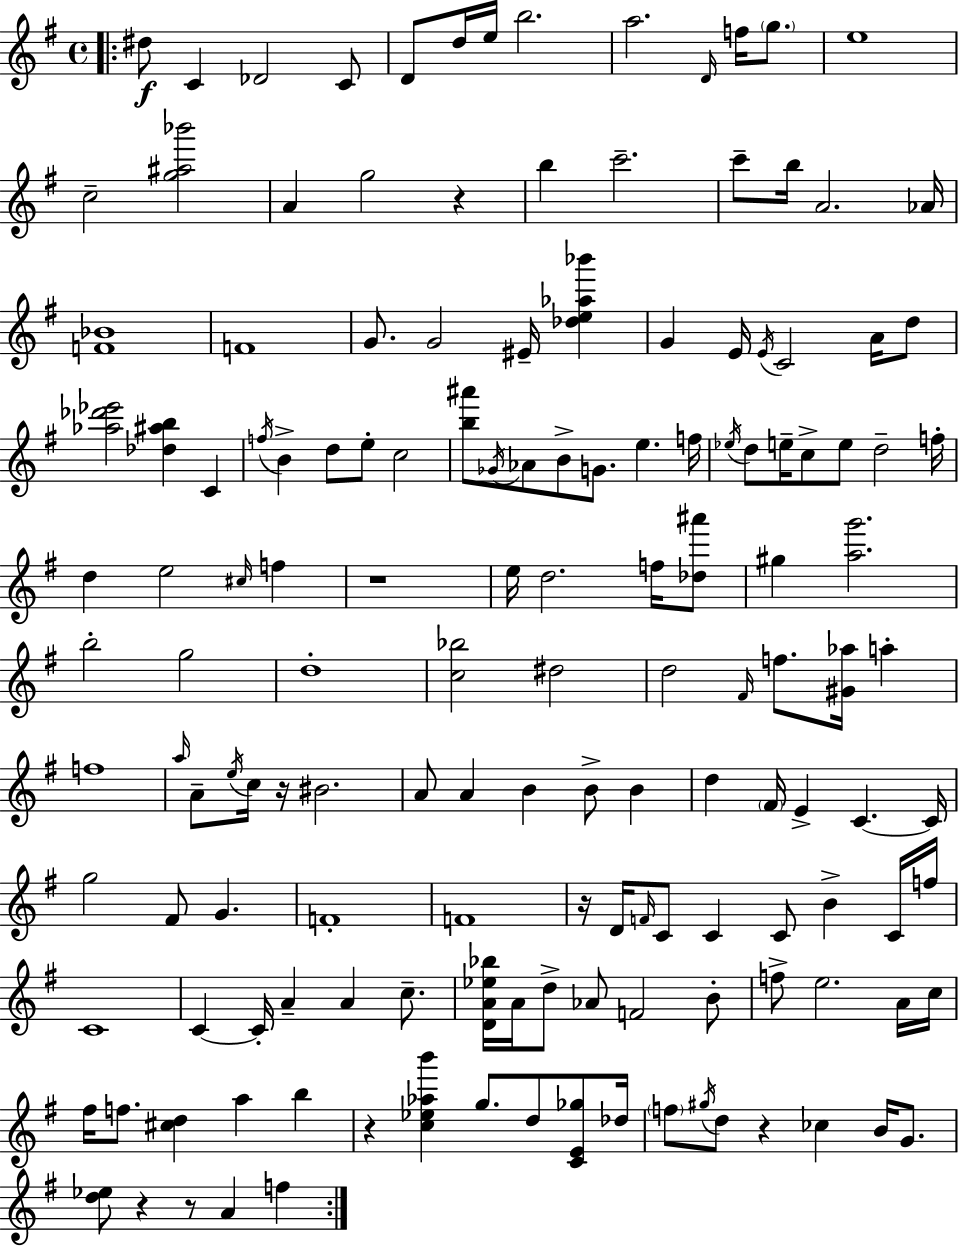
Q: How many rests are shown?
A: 8